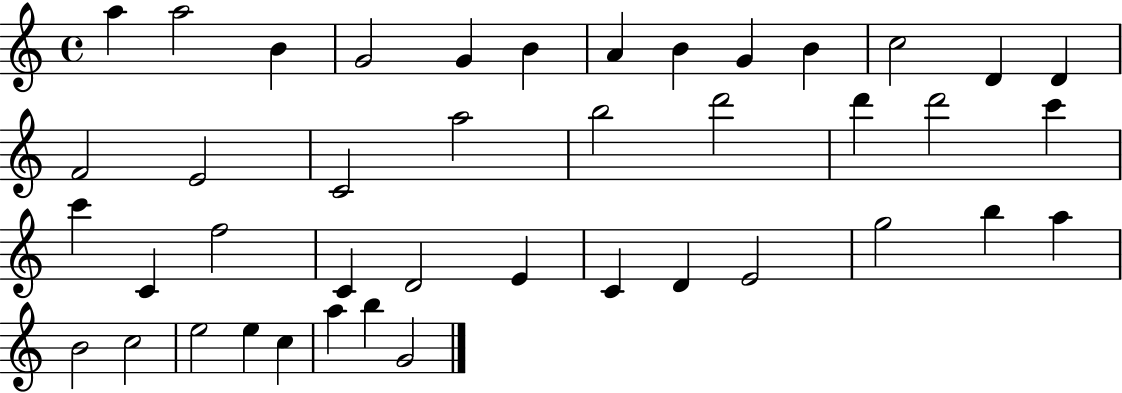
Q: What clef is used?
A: treble